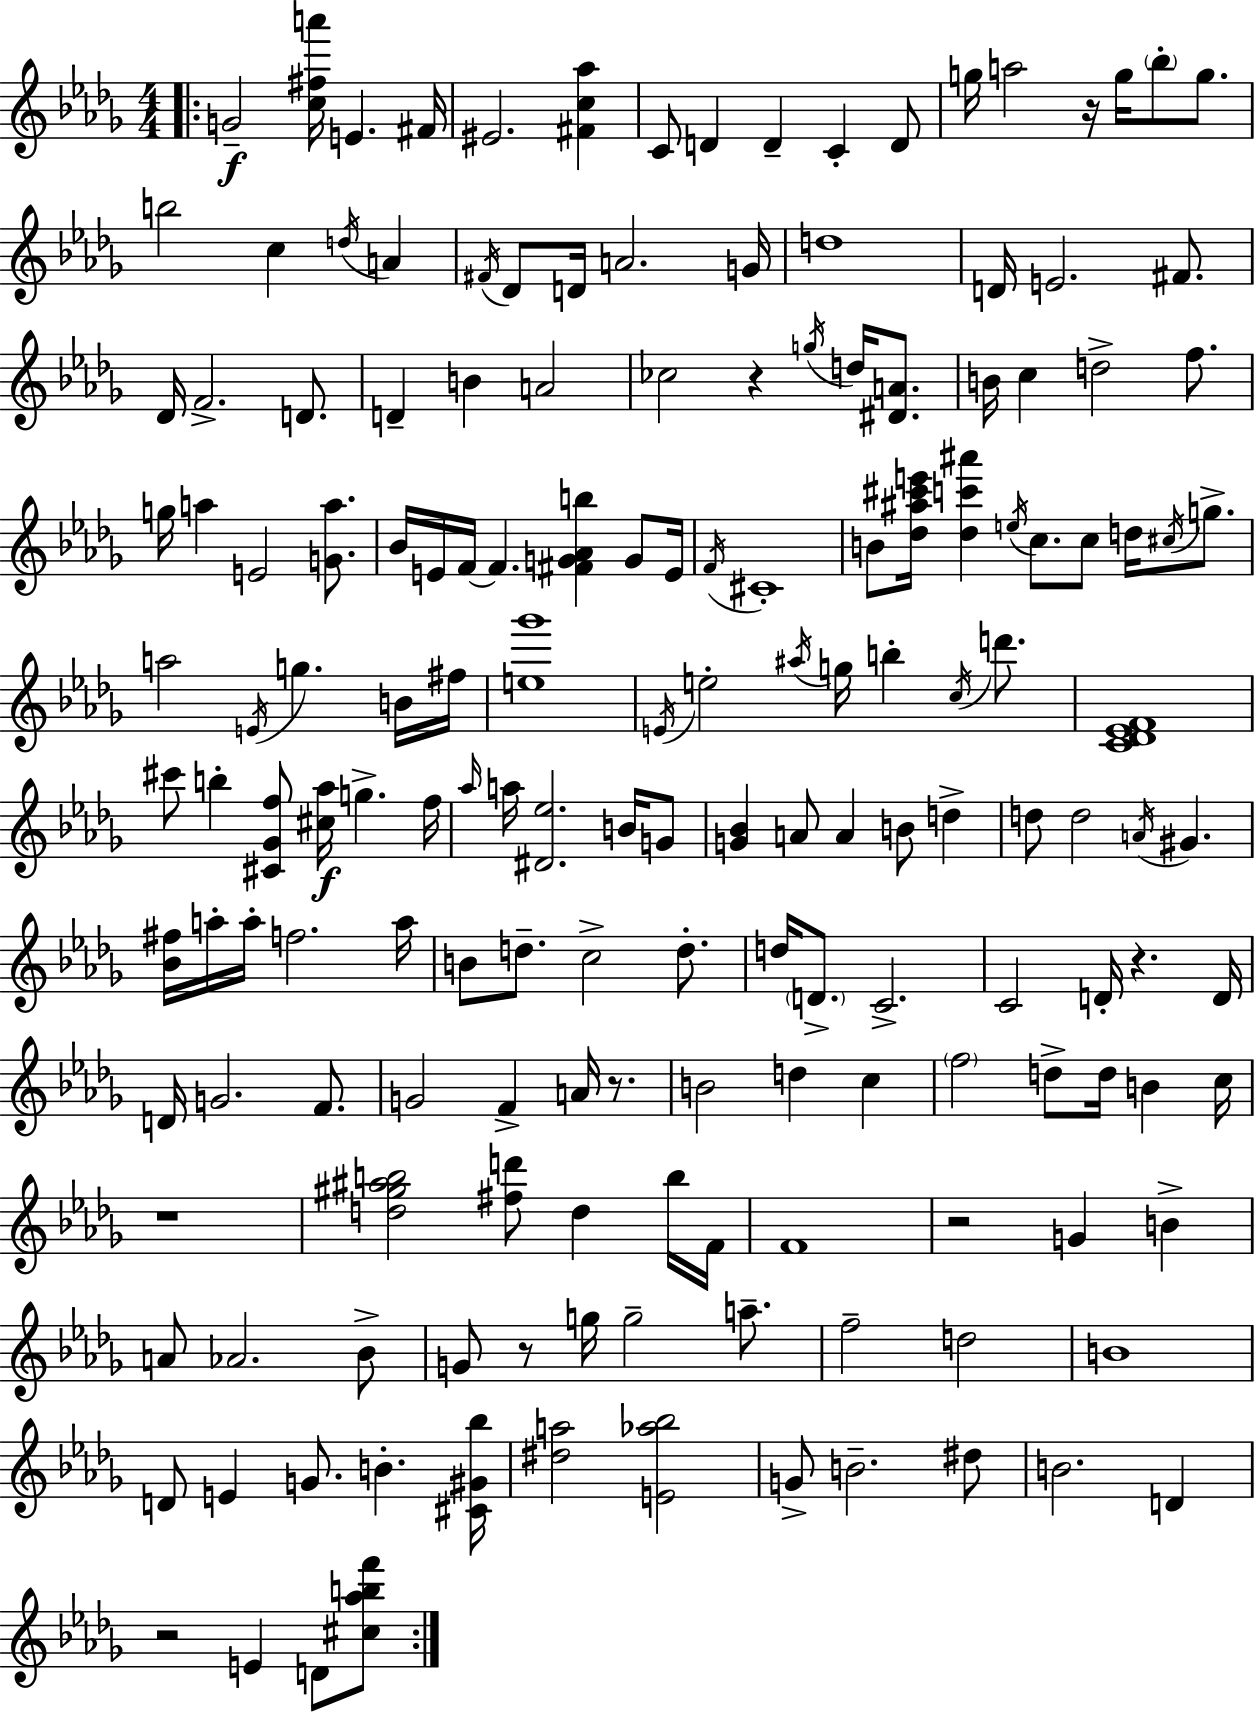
G4/h [C5,F#5,A6]/s E4/q. F#4/s E#4/h. [F#4,C5,Ab5]/q C4/e D4/q D4/q C4/q D4/e G5/s A5/h R/s G5/s Bb5/e G5/e. B5/h C5/q {D5/s} A4/q {F#4/s} Db4/e D4/s A4/h. G4/s D5/w D4/s E4/h. F#4/e. Db4/s F4/h. D4/e. D4/q B4/q A4/h Cb5/h R/q {G5/s} D5/s [D#4,A4]/e. B4/s C5/q D5/h F5/e. G5/s A5/q E4/h [G4,A5]/e. Bb4/s E4/s F4/s F4/q. [F#4,G4,Ab4,B5]/q G4/e E4/s {F4/s} C#4/w B4/e [Db5,A#5,C#6,E6]/s [Db5,C6,A#6]/q {E5/s} C5/e. C5/e D5/s {C#5/s} G5/e. A5/h {E4/s} G5/q. B4/s F#5/s [E5,Gb6]/w {E4/s} E5/h {A#5/s} G5/s B5/q {C5/s} D6/e. [C4,Db4,Eb4,F4]/w C#6/e B5/q [C#4,Gb4,F5]/e [C#5,Ab5]/s G5/q. F5/s {Ab5/s} A5/s [D#4,Eb5]/h. B4/s G4/e [G4,Bb4]/q A4/e A4/q B4/e D5/q D5/e D5/h {A4/s} G#4/q. [Bb4,F#5]/s A5/s A5/s F5/h. A5/s B4/e D5/e. C5/h D5/e. D5/s D4/e. C4/h. C4/h D4/s R/q. D4/s D4/s G4/h. F4/e. G4/h F4/q A4/s R/e. B4/h D5/q C5/q F5/h D5/e D5/s B4/q C5/s R/w [D5,G#5,A#5,B5]/h [F#5,D6]/e D5/q B5/s F4/s F4/w R/h G4/q B4/q A4/e Ab4/h. Bb4/e G4/e R/e G5/s G5/h A5/e. F5/h D5/h B4/w D4/e E4/q G4/e. B4/q. [C#4,G#4,Bb5]/s [D#5,A5]/h [E4,Ab5,Bb5]/h G4/e B4/h. D#5/e B4/h. D4/q R/h E4/q D4/e [C#5,Ab5,B5,F6]/e